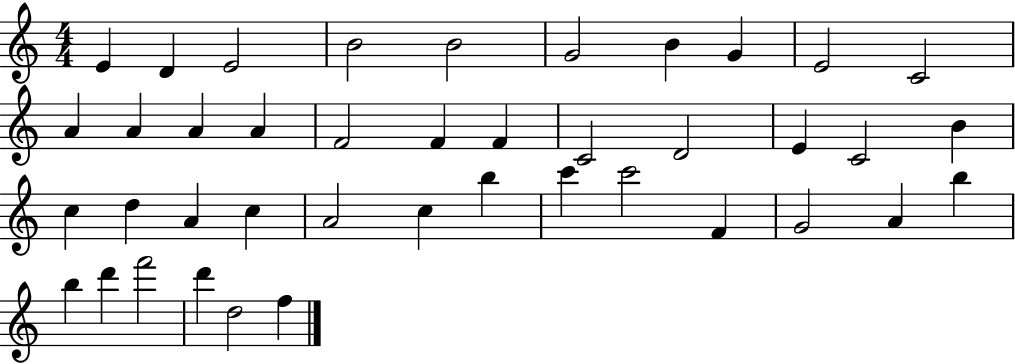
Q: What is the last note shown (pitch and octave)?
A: F5